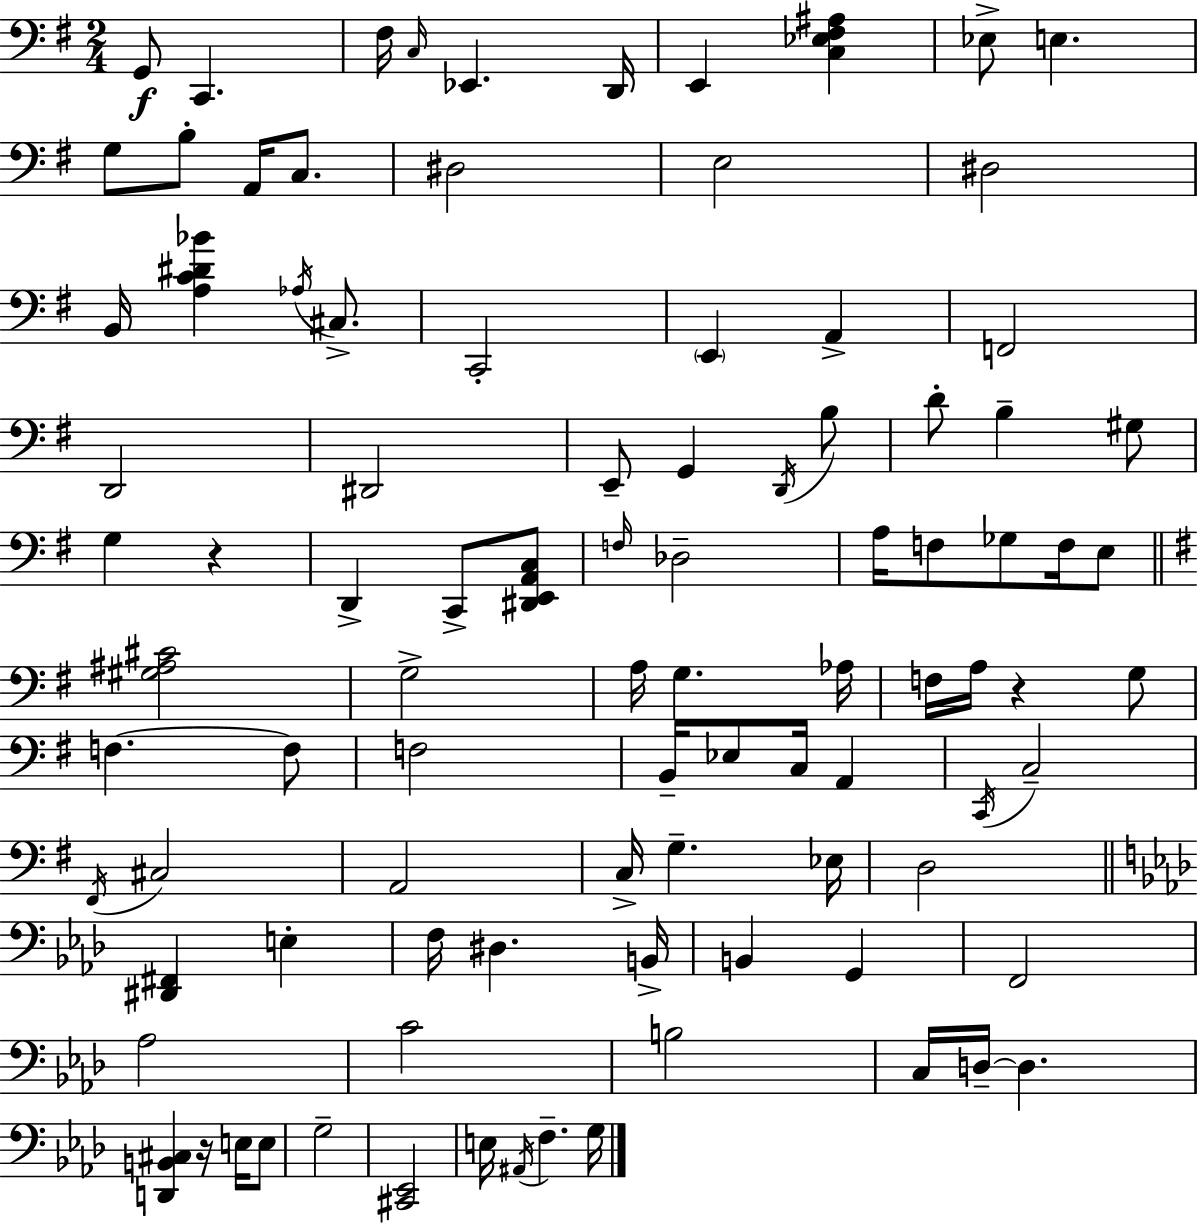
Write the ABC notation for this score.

X:1
T:
M:2/4
L:1/8
K:G clef=bass
!f!G,, C,,3 | F,/2 {C,/2} _E,,3 D,,/2 | E,,2 [C,_E,F,^A,]2 | !accent!_E, =E,3 |
G, .B, A,,/2 C,3/2 | ^D,4 | E,4 | ^D,4 |
B,,/2 [A,C^D_B]2 {/_A,/2} !accent!^C,3/2 | .C,,4 | E,,2 !accent!A,,2 | =F,,4 |
D,,4 | ^D,,4 | !tenuto!E,, G,,2 {/D,,/2} B, | .D !tenuto!B,2 ^G, |
G,2 z2 | !accent!D,,2 !accent!C,, [^D,,E,,A,,C,] | {=F,/2} !tenuto!_D,4 | A,/2 =F, _G, =F,/2 E, ||
K:Em clef=bass
[^G,^A,^C]4 | !accent!G,4 | A,/2 G,3 _A,/2 | =F,/2 A,/2 z2 G, |
=F,3- =F, | =F,4 | !tenuto!B,,/2 _E, C,/2 A,,2 | {/C,,/2} !tenuto!C,4 |
{/F,,/2} ^C,4 | A,,4 | !accent!C,/2 !tenuto!G,3 _E,/2 | D,4 ||
K:Ab clef=bass
[^D,,^F,,]2 .=E,2 | F,/2 ^D,3 !accent!=B,,/2 | =B,,2 G,,2 | F,,4 |
A,4 | C4 | =B,4 | C,/2 !tenuto!=D,/2- =D,3 |
[=D,,=B,,^C,]2 z/2 =E,/2 =E, | !tenuto!G,4 | [^C,,E,,]4 | =E,/2 {/^A,,/2} !tenuto!F,3 G,/2 |]